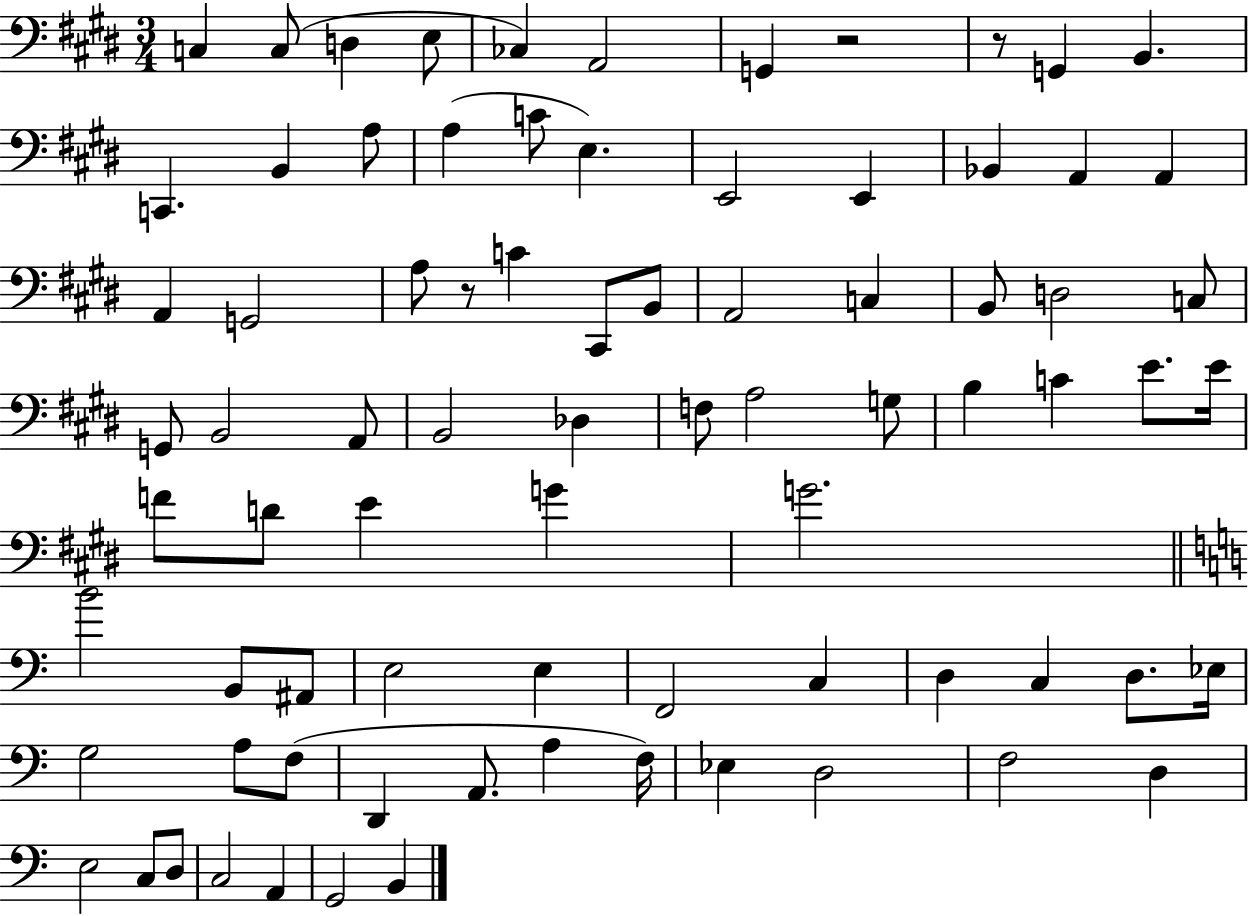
C3/q C3/e D3/q E3/e Cb3/q A2/h G2/q R/h R/e G2/q B2/q. C2/q. B2/q A3/e A3/q C4/e E3/q. E2/h E2/q Bb2/q A2/q A2/q A2/q G2/h A3/e R/e C4/q C#2/e B2/e A2/h C3/q B2/e D3/h C3/e G2/e B2/h A2/e B2/h Db3/q F3/e A3/h G3/e B3/q C4/q E4/e. E4/s F4/e D4/e E4/q G4/q G4/h. B4/h B2/e A#2/e E3/h E3/q F2/h C3/q D3/q C3/q D3/e. Eb3/s G3/h A3/e F3/e D2/q A2/e. A3/q F3/s Eb3/q D3/h F3/h D3/q E3/h C3/e D3/e C3/h A2/q G2/h B2/q